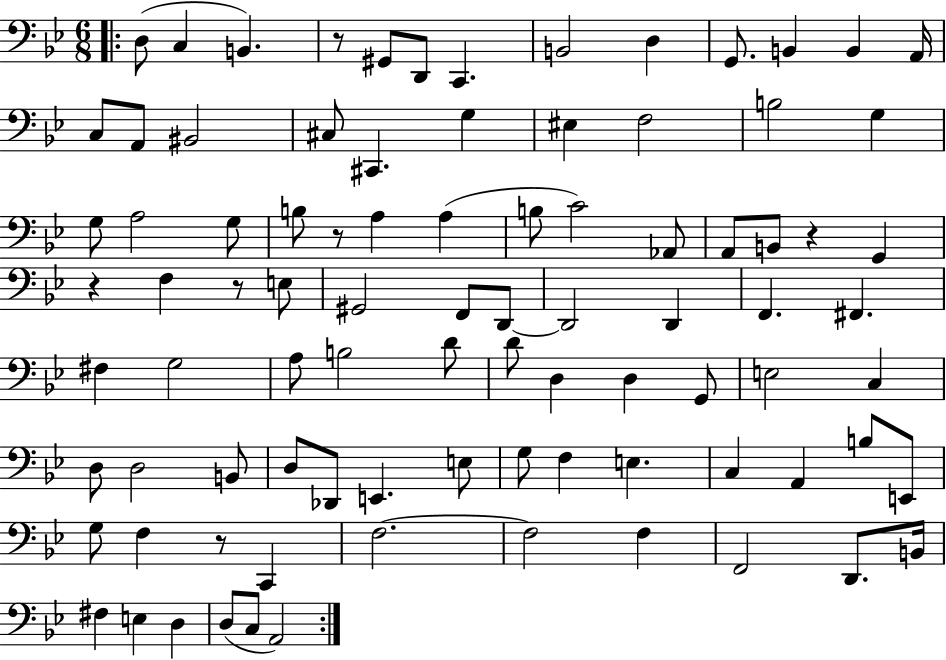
{
  \clef bass
  \numericTimeSignature
  \time 6/8
  \key bes \major
  \repeat volta 2 { \bar ".|:" d8( c4 b,4.) | r8 gis,8 d,8 c,4. | b,2 d4 | g,8. b,4 b,4 a,16 | \break c8 a,8 bis,2 | cis8 cis,4. g4 | eis4 f2 | b2 g4 | \break g8 a2 g8 | b8 r8 a4 a4( | b8 c'2) aes,8 | a,8 b,8 r4 g,4 | \break r4 f4 r8 e8 | gis,2 f,8 d,8~ | d,2 d,4 | f,4. fis,4. | \break fis4 g2 | a8 b2 d'8 | d'8 d4 d4 g,8 | e2 c4 | \break d8 d2 b,8 | d8 des,8 e,4. e8 | g8 f4 e4. | c4 a,4 b8 e,8 | \break g8 f4 r8 c,4 | f2.~ | f2 f4 | f,2 d,8. b,16 | \break fis4 e4 d4 | d8( c8 a,2) | }
}